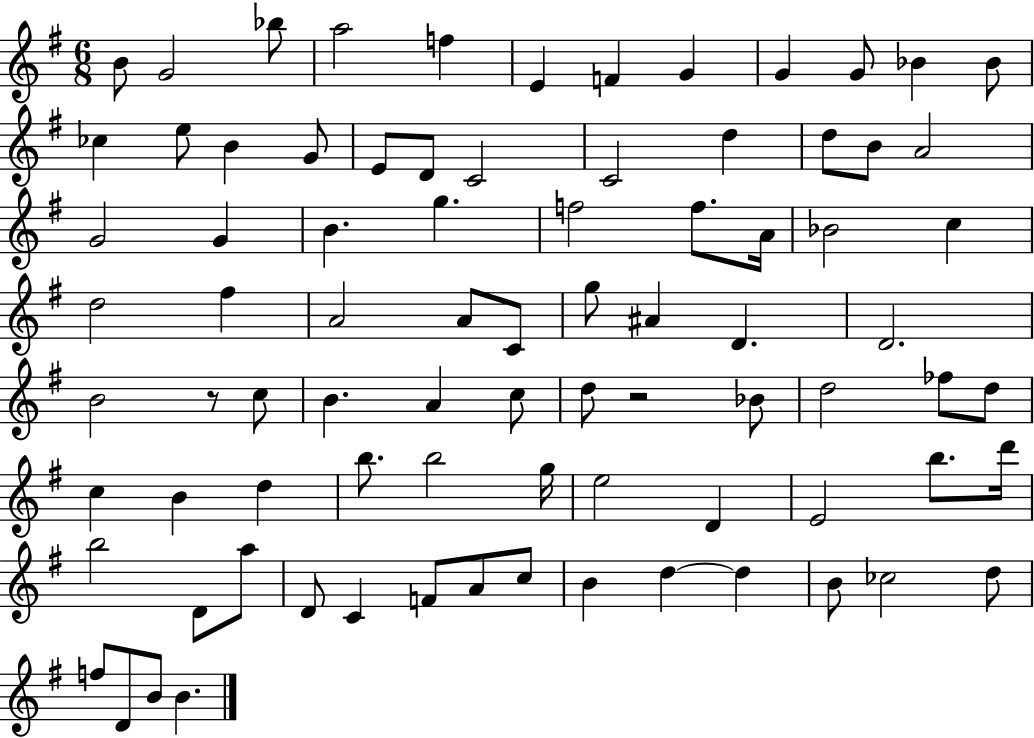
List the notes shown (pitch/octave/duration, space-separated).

B4/e G4/h Bb5/e A5/h F5/q E4/q F4/q G4/q G4/q G4/e Bb4/q Bb4/e Cb5/q E5/e B4/q G4/e E4/e D4/e C4/h C4/h D5/q D5/e B4/e A4/h G4/h G4/q B4/q. G5/q. F5/h F5/e. A4/s Bb4/h C5/q D5/h F#5/q A4/h A4/e C4/e G5/e A#4/q D4/q. D4/h. B4/h R/e C5/e B4/q. A4/q C5/e D5/e R/h Bb4/e D5/h Fb5/e D5/e C5/q B4/q D5/q B5/e. B5/h G5/s E5/h D4/q E4/h B5/e. D6/s B5/h D4/e A5/e D4/e C4/q F4/e A4/e C5/e B4/q D5/q D5/q B4/e Cb5/h D5/e F5/e D4/e B4/e B4/q.